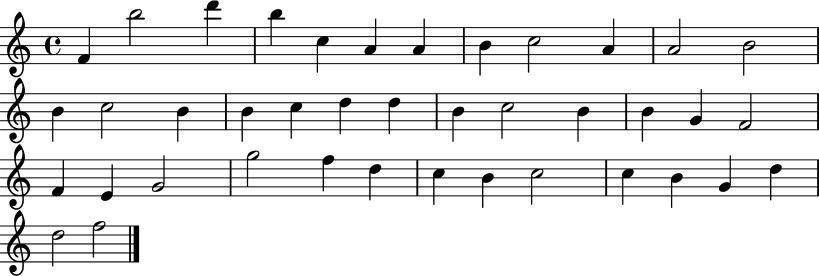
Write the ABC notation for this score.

X:1
T:
M:C
L:1/8
K:C
F2 b4 d'2 | b2 c2 A2 A2 | B2 c4 A2 | A4 B4 |
B2 c4 B2 | B2 c2 d2 d2 | B2 c4 B2 | B2 G2 F4 |
F2 E2 G4 | g4 f2 d2 | c2 B2 c4 | c2 B2 G2 d2 |
d4 f4 |]